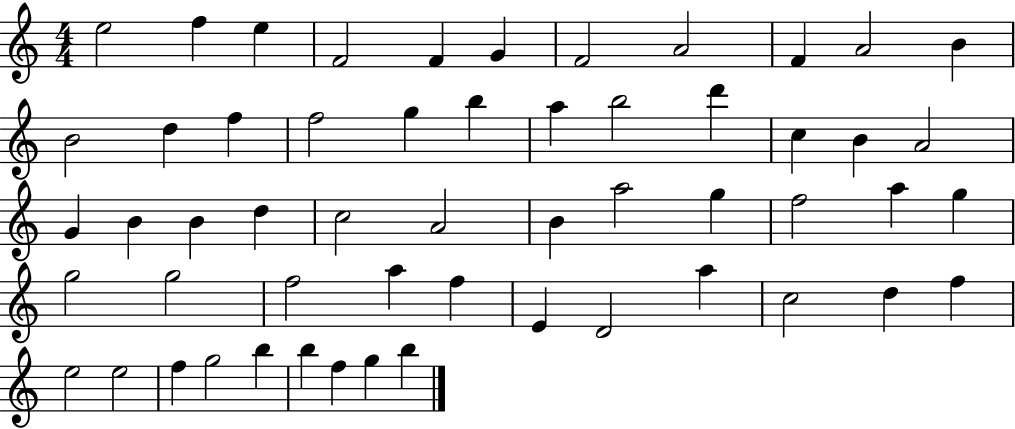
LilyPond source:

{
  \clef treble
  \numericTimeSignature
  \time 4/4
  \key c \major
  e''2 f''4 e''4 | f'2 f'4 g'4 | f'2 a'2 | f'4 a'2 b'4 | \break b'2 d''4 f''4 | f''2 g''4 b''4 | a''4 b''2 d'''4 | c''4 b'4 a'2 | \break g'4 b'4 b'4 d''4 | c''2 a'2 | b'4 a''2 g''4 | f''2 a''4 g''4 | \break g''2 g''2 | f''2 a''4 f''4 | e'4 d'2 a''4 | c''2 d''4 f''4 | \break e''2 e''2 | f''4 g''2 b''4 | b''4 f''4 g''4 b''4 | \bar "|."
}